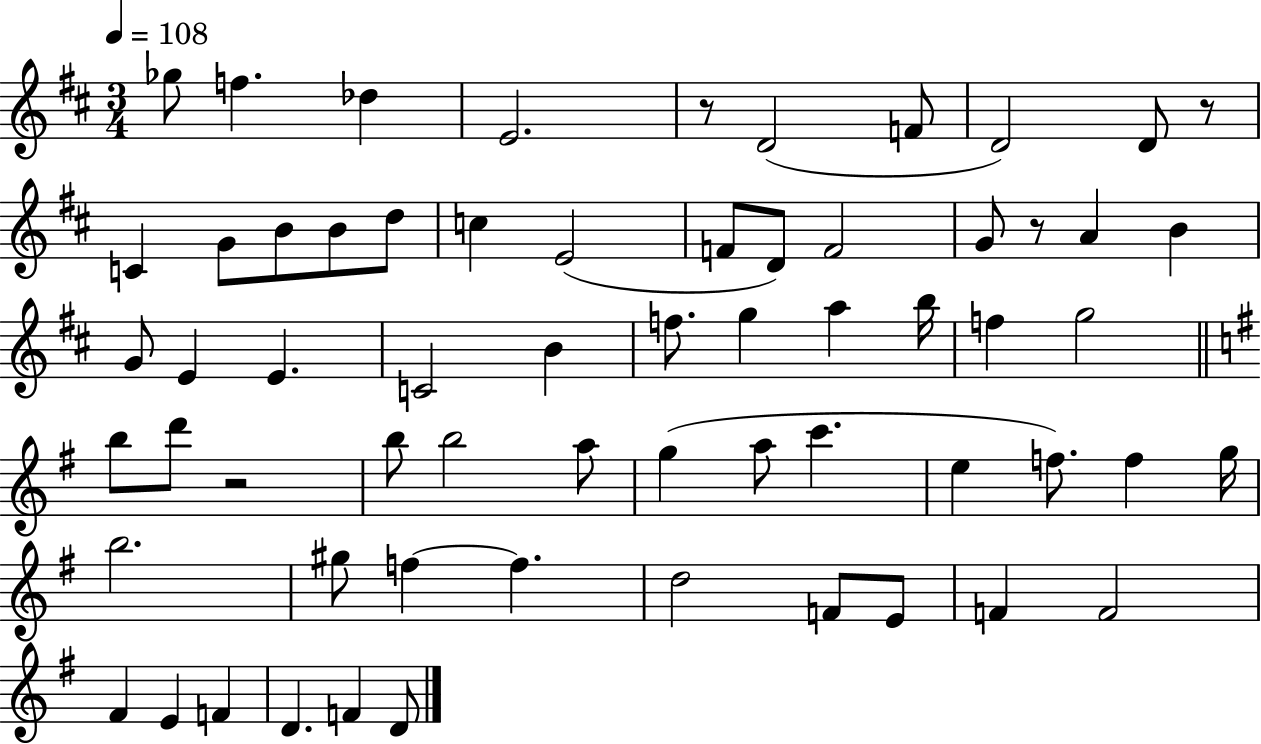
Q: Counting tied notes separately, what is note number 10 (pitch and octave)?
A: G4